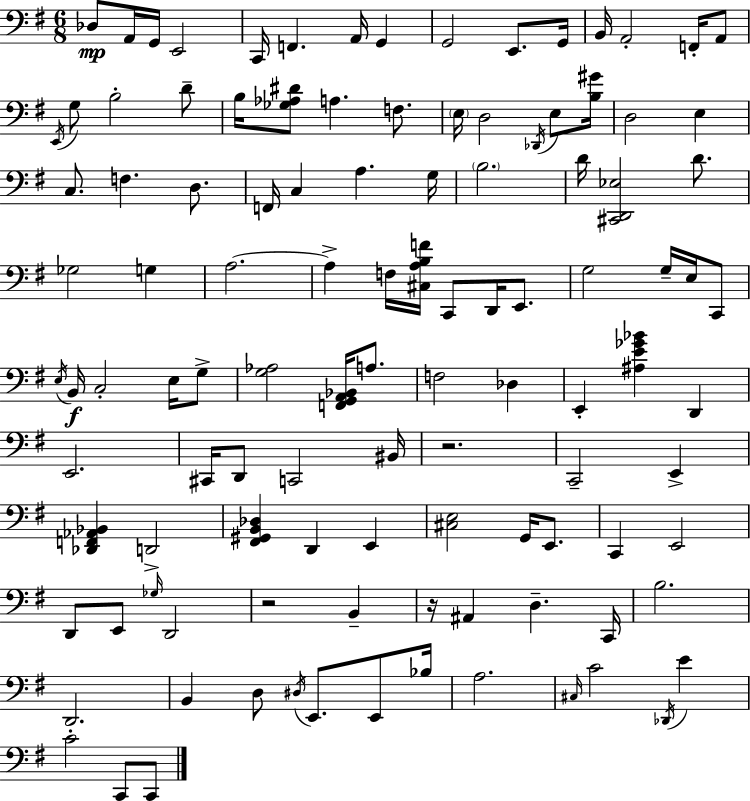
{
  \clef bass
  \numericTimeSignature
  \time 6/8
  \key g \major
  des8\mp a,16 g,16 e,2 | c,16 f,4. a,16 g,4 | g,2 e,8. g,16 | b,16 a,2-. f,16-. a,8 | \break \acciaccatura { e,16 } g8 b2-. d'8-- | b16 <ges aes dis'>8 a4. f8. | \parenthesize e16 d2 \acciaccatura { des,16 } e8 <b gis'>16 | d2 e4 | \break c8. f4. d8. | f,16 c4 a4. g16 | \parenthesize b2. | d'16 <cis, d, ees>2 d'8. | \break ges2 g4 | a2.~ | a4-> f16 <cis a b f'>16 c,8 d,16 e,8. | g2 g16-- e16 c,8 | \break \acciaccatura { e16 } b,16\f c2-. e16 g8-> | <g aes>2 <f, g, a, bes,>16 a8. | f2 des4 | e,4-. <ais e' ges' bes'>4 d,4 | \break e,2. | cis,16 d,8 c,2 bis,16 | r2. | c,2-- e,4-> | \break <des, f, aes, bes,>4 d,2-> | <fis, gis, b, des>4 d,4 e,4 | <cis e>2 g,16 e,8. | c,4 e,2 | \break d,8 e,8 \grace { ges16 } d,2 | r2 b,4-- | r16 ais,4 d4.-- c,16 | b2. | \break d,2. | b,4 d8 \acciaccatura { dis16 } e,8. e,8 bes16 | a2. | \grace { cis16 } c'2 \acciaccatura { des,16 } e'4 | \break c'2-. c,8 c,8 | \bar "|."
}